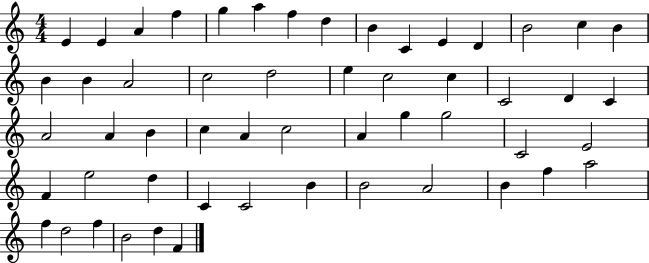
E4/q E4/q A4/q F5/q G5/q A5/q F5/q D5/q B4/q C4/q E4/q D4/q B4/h C5/q B4/q B4/q B4/q A4/h C5/h D5/h E5/q C5/h C5/q C4/h D4/q C4/q A4/h A4/q B4/q C5/q A4/q C5/h A4/q G5/q G5/h C4/h E4/h F4/q E5/h D5/q C4/q C4/h B4/q B4/h A4/h B4/q F5/q A5/h F5/q D5/h F5/q B4/h D5/q F4/q